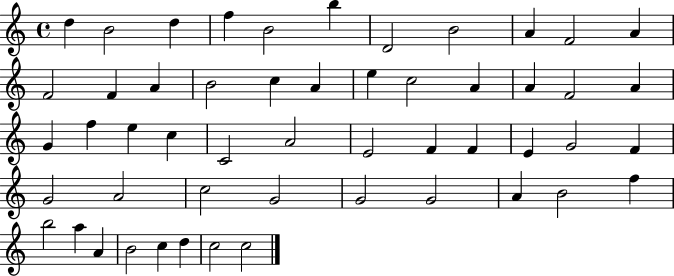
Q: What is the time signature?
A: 4/4